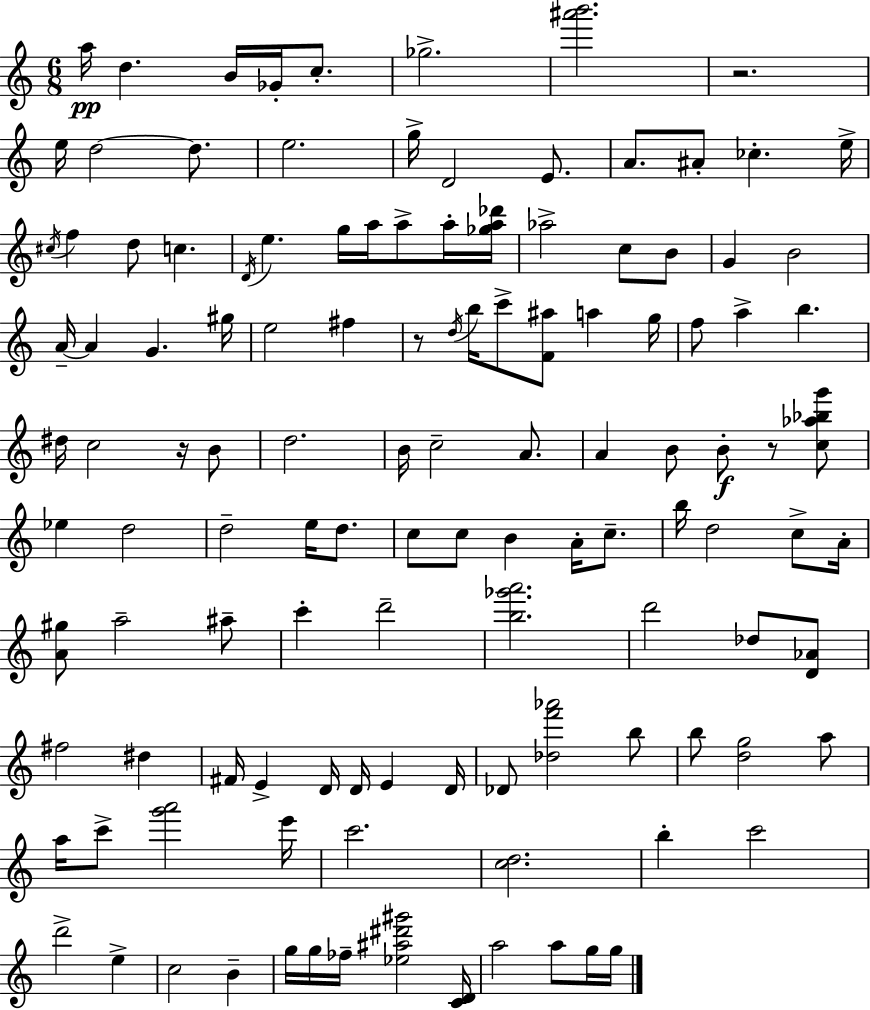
{
  \clef treble
  \numericTimeSignature
  \time 6/8
  \key c \major
  a''16\pp d''4. b'16 ges'16-. c''8.-. | ges''2.-> | <ais''' b'''>2. | r2. | \break e''16 d''2~ d''8. | e''2. | g''16-> d'2 e'8. | a'8. ais'8-. ces''4.-. e''16-> | \break \acciaccatura { cis''16 } f''4 d''8 c''4. | \acciaccatura { d'16 } e''4. g''16 a''16 a''8-> a''16-. <ges'' a'' des'''>16 | aes''2-> c''8 b'8 | g'4 b'2 | \break a'16--~ a'4 g'4. gis''16 | e''2 fis''4 | r8 \acciaccatura { d''16 } b''16 c'''8-> <f' ais''>8 a''4 g''16 | f''8 a''4-> b''4. | \break dis''16 c''2 r16 b'8 | d''2. | b'16 c''2-- a'8. | a'4 b'8 b'8-.\f r8 <c'' aes'' bes'' g'''>8 | \break ees''4 d''2 | d''2-- e''16 d''8. | c''8 c''8 b'4 a'16-. c''8.-- | b''16 d''2 c''8-> a'16-. | \break <a' gis''>8 a''2-- ais''8-- | c'''4-. d'''2-- | <b'' ges''' a'''>2. | d'''2 des''8 <d' aes'>8 | \break fis''2 dis''4 | fis'16 e'4-> d'16 d'16 e'4 d'16 | des'8 <des'' f''' aes'''>2 b''8 | b''8 <d'' g''>2 a''8 | \break a''16 c'''8-> <g''' a'''>2 e'''16 | c'''2. | <c'' d''>2. | b''4-. c'''2 | \break d'''2-> e''4-> | c''2 b'4-- | g''16 g''16 fes''16-- <ees'' ais'' dis''' gis'''>2 <c' d'>16 | a''2 a''8 g''16 g''16 | \break \bar "|."
}